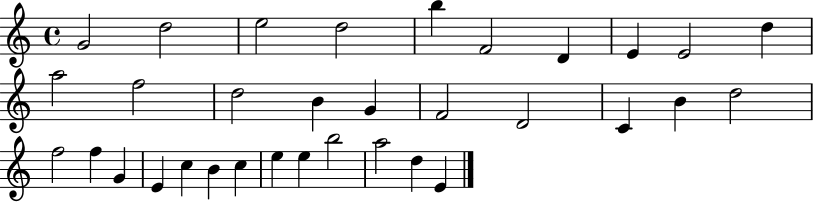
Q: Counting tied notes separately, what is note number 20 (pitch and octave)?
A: D5